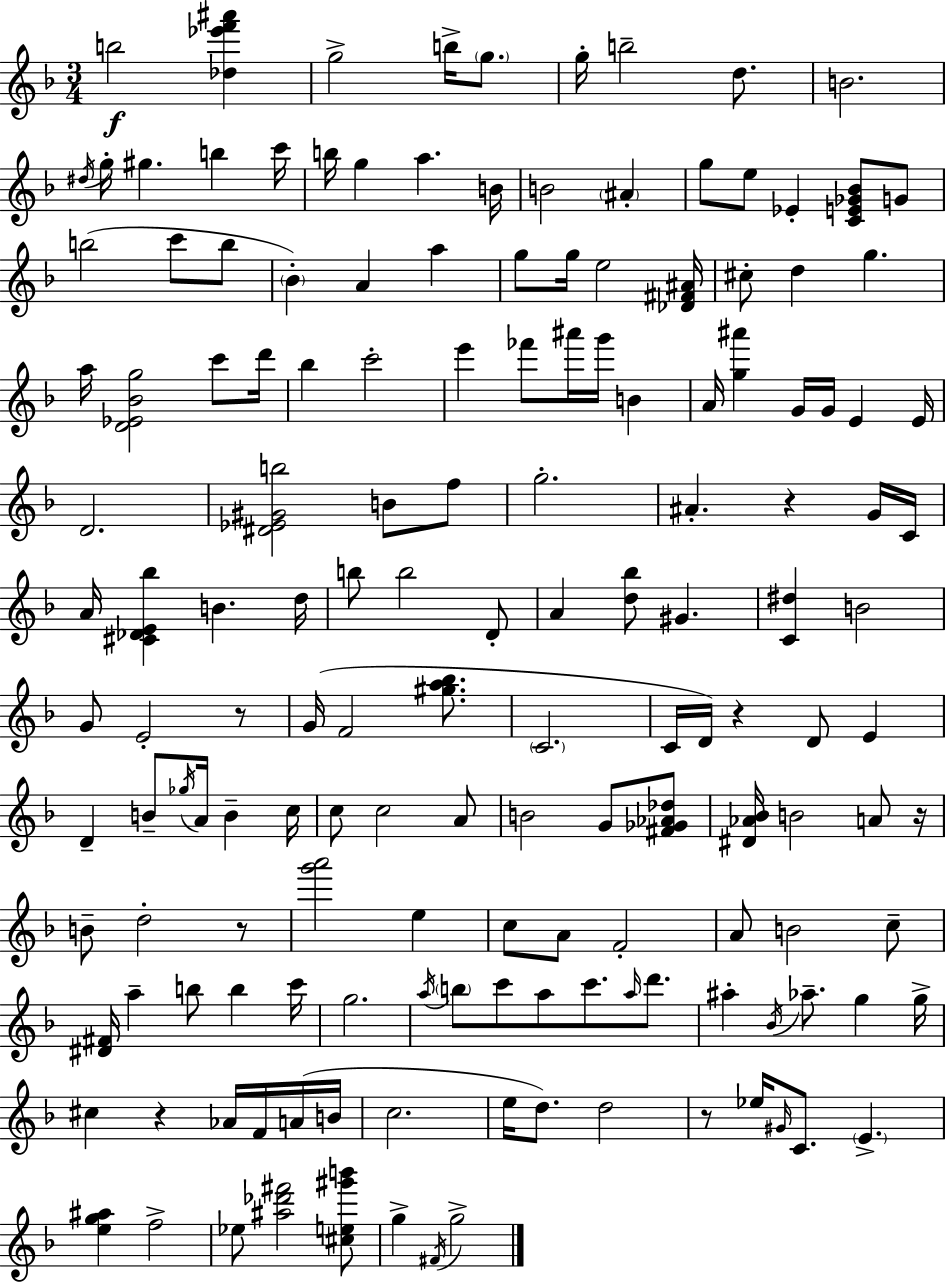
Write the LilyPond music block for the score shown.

{
  \clef treble
  \numericTimeSignature
  \time 3/4
  \key f \major
  b''2\f <des'' ees''' f''' ais'''>4 | g''2-> b''16-> \parenthesize g''8. | g''16-. b''2-- d''8. | b'2. | \break \acciaccatura { dis''16 } g''16-. gis''4. b''4 c'''16 | b''16 g''4 a''4. b'16 | b'2 \parenthesize ais'4-. | g''8 e''8 ees'4-. <c' e' ges' bes'>8 g'8 | \break b''2( c'''8 b''8 | \parenthesize bes'4-.) a'4 a''4 | g''8 g''16 e''2 <des' fis' ais'>16 | cis''8-. d''4 g''4. | \break a''16 <d' ees' bes' g''>2 c'''8 d'''16 | bes''4 c'''2-. | e'''4 fes'''8 ais'''16 g'''16 b'4 | a'16 <g'' ais'''>4 g'16 g'16 e'4 e'16 | \break d'2. | <dis' ees' gis' b''>2 b'8 f''8 | g''2.-. | ais'4.-. r4 g'16 c'16 | \break a'16 <cis' des' e' bes''>4 b'4. d''16 | b''8 b''2 d'8-. | a'4 <d'' bes''>8 gis'4. | <c' dis''>4 b'2 | \break g'8 e'2-. r8 | g'16( f'2 <gis'' a'' bes''>8. | \parenthesize c'2. | c'16 d'16) r4 d'8 e'4 | \break d'4-- b'8-- \acciaccatura { ges''16 } a'16 b'4-- c''16 | c''8 c''2 a'8 | b'2 g'8 <fis' ges' aes' des''>8 | <dis' aes' bes'>16 b'2 a'8 r16 | \break b'8-- d''2-. r8 | <g''' a'''>2 e''4 | c''8 a'8 f'2-. | a'8 b'2 c''8-- | \break <dis' fis'>16 a''4-- b''8 b''4 c'''16 | g''2. | \acciaccatura { a''16 } \parenthesize b''8 c'''8 a''8 c'''8. \grace { a''16 } d'''8. | ais''4-. \acciaccatura { bes'16 } aes''8.-- g''4 g''16-> | \break cis''4 r4 aes'16 f'16 a'16( b'16 | c''2. | e''16 d''8.) d''2 | r8 ees''16 \grace { gis'16 } c'8. \parenthesize e'4.-> | \break <e'' g'' ais''>4 f''2-> | ees''8 <ais'' des''' fis'''>2 <cis'' e'' gis''' b'''>8 | g''4-> \acciaccatura { fis'16 } g''2-> | \bar "|."
}